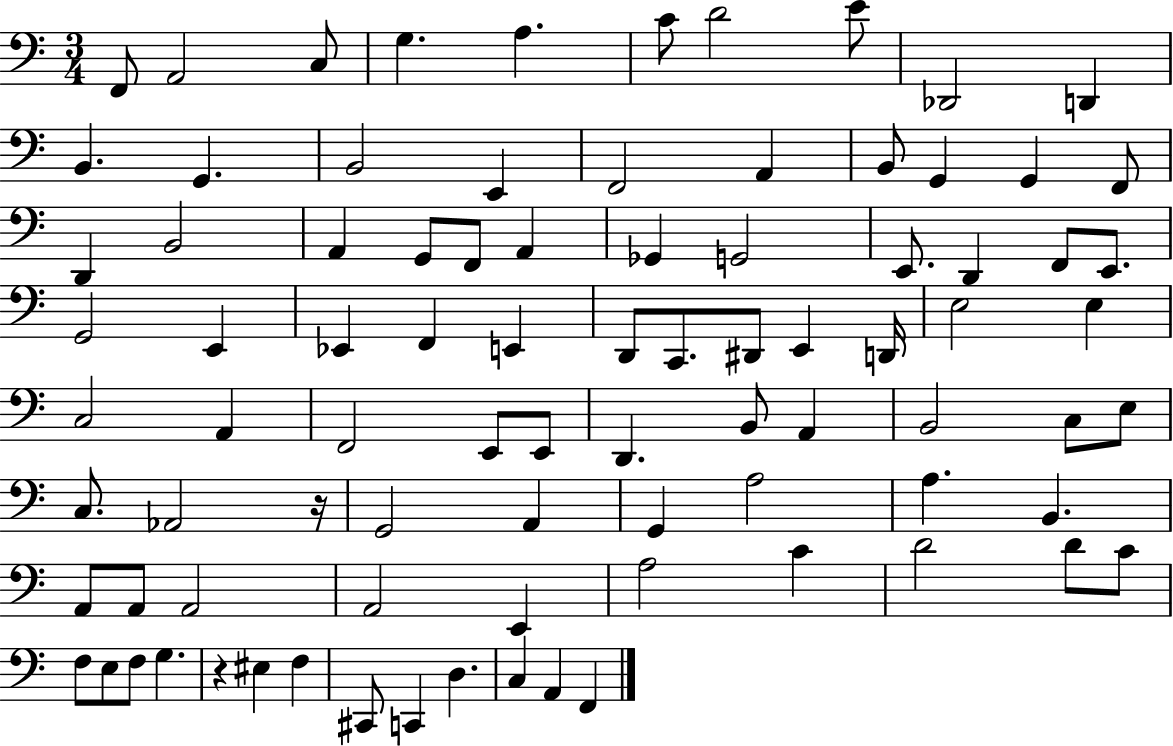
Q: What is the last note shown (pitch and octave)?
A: F2